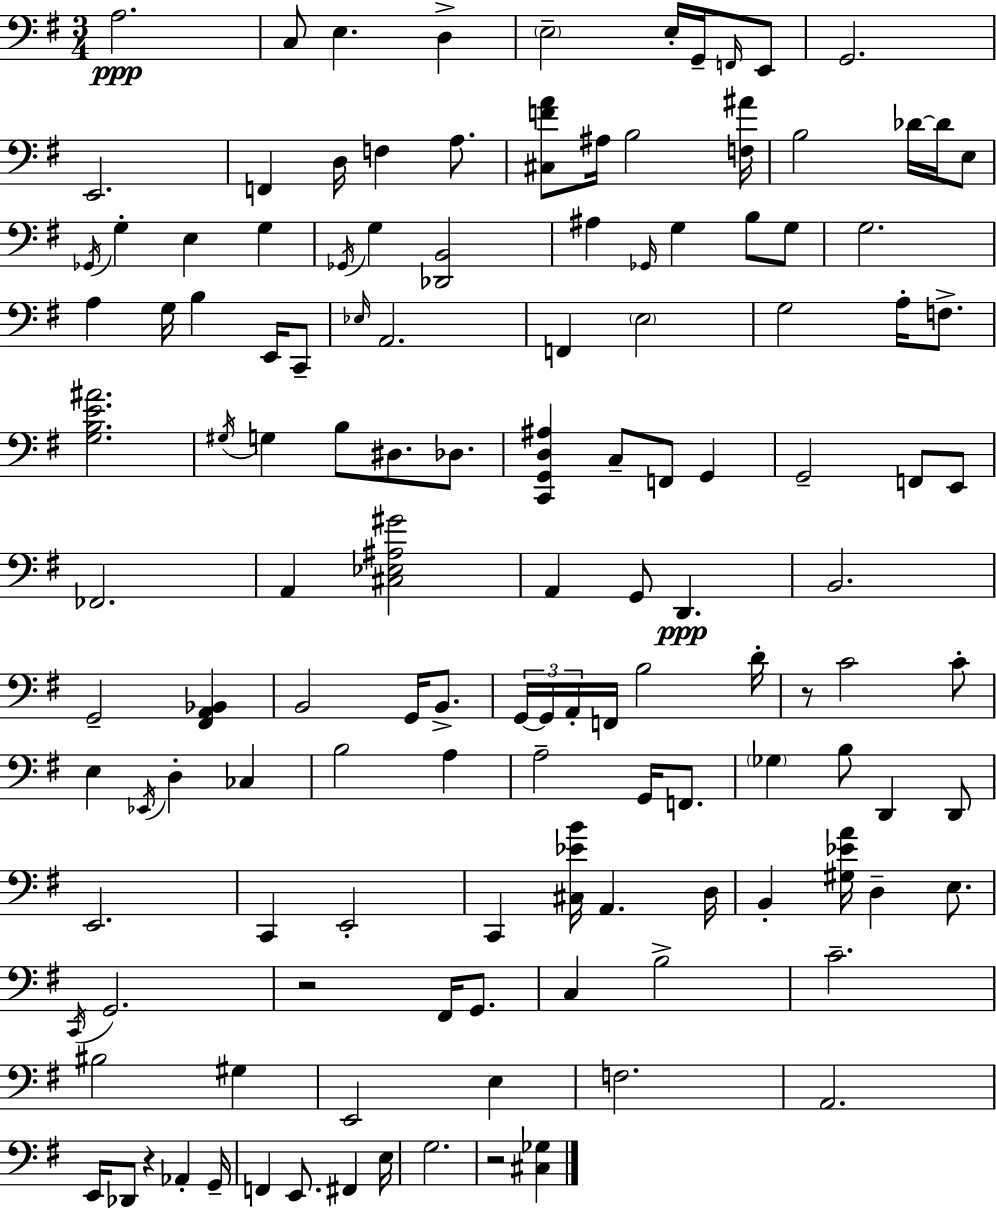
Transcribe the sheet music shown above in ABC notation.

X:1
T:
M:3/4
L:1/8
K:Em clef=bass
!ppp!A,6 | C, E,3 !accent!D,2 | !tenuto!E,4 .E,/2 !tenuto!G,,/2 {=F,,/2} E,, | G,,6 |
E,,6 | =F,,2 D,/2 =F,2 A,3/2 | [^C,=FA] ^A,/2 B,4 [=F,^A]/2 | B,4 _D/2- _D/2 E, |
{/_G,,/2} .=G,2 E,2 =G,2 | {/_G,,/2} =G,2 [_D,,B,,]4 | ^A,2 {_G,,/2} =G,2 B, =G, | G,6 |
A,2 G,/2 B,2 E,,/2 !tenuto!C,, | {_E,/2} A,,6 | =F,,2 E,4 | G,4 .A,/2 !accent!=F,3/2 |
[G,B,E^A]6 | {/^G,/2} =G,2 B, ^D,3/2 _D,3/2 | [C,,G,,D,^A,]2 !tenuto!C, =F,, G,,2 | !tenuto!G,,4 =F,, E,, |
_F,,6 | A,,2 [^C,_E,^A,^G]4 | A,,2 G,, !ppp!D,,3 | B,,6 |
!tenuto!G,,4 [F,,A,,_B,,]2 | B,,4 G,,/2 !accent!B,,3/2 | (3G,,/2- G,,/2 .A,,/2 =F,,/2 B,4 .D/2 | z C4 .C |
E,2 {/_E,,/2} .D,2 _C,2 | B,4 A,2 | !tenuto!A,4 G,,/2 =F,,3/2 | _G,2 B, D,,2 D,, |
E,,6 | C,,2 .E,,4 | C,,2 [^C,_EB]/2 A,,3 D,/2 | .B,,2 [^G,_EA]/2 !tenuto!D,2 =E,3/2 |
{/C,,/2} G,,6 | z4 F,,/2 G,,3/2 | C,2 !accent!B,4 | !tenuto!C6 |
^B,4 ^G,2 | E,,4 E,2 | =F,6 | A,,6 |
E,,/2 _D,, z2 ._A,,2 !tenuto!G,,/2 | =F,,2 E,,3/2 ^F,,2 E,/2 | G,6 | z4 [^C,_G,]2 |]